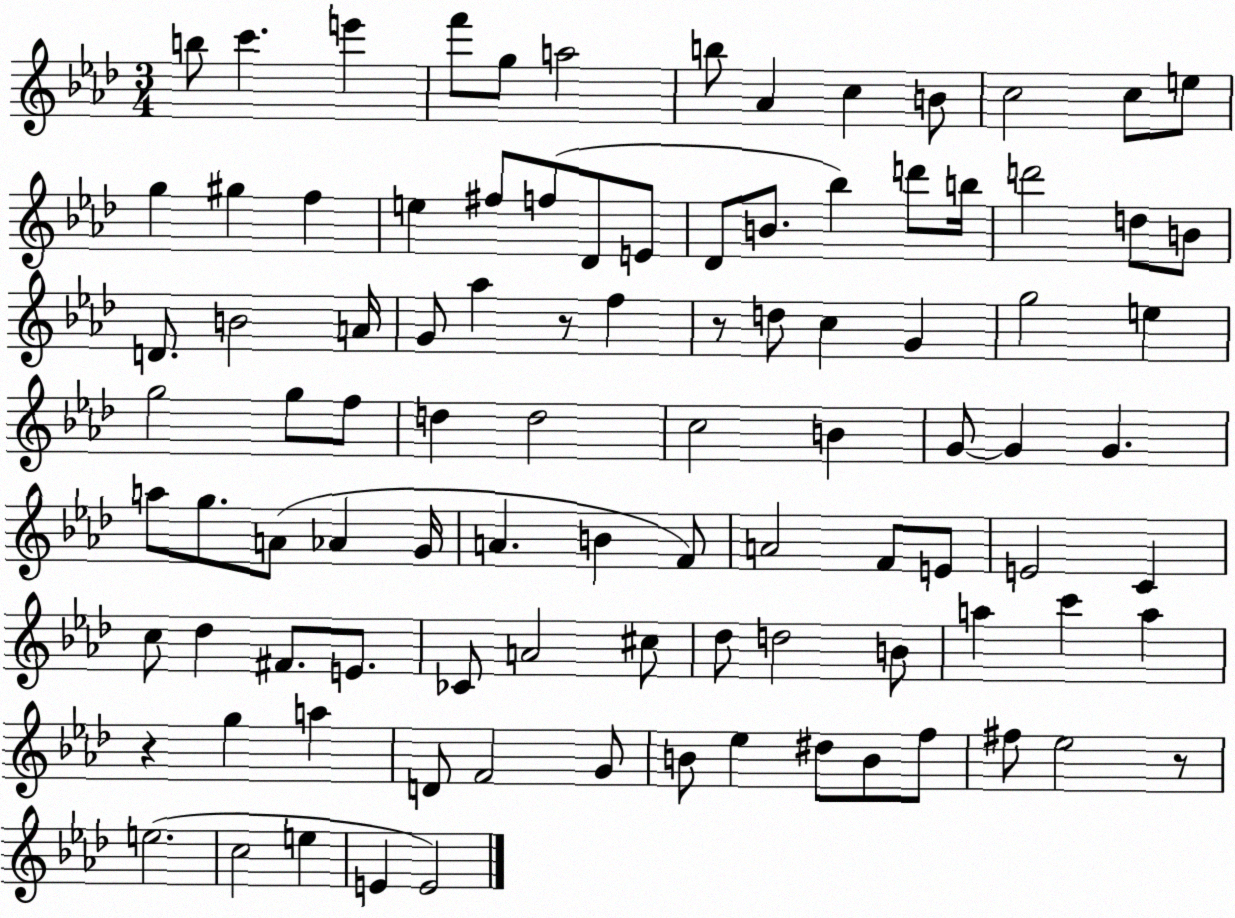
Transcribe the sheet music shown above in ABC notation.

X:1
T:
M:3/4
L:1/8
K:Ab
=b c'3 =e'2 | f' g =a4 | =b A2 c2 =B | c4 c =e |
g2 ^g2 f2 | =e2 ^f (=f D =E | D =B3/2 _b2) =d' =b/2 | =d'4 =d =B |
=D3/2 =B4 =A/2 | G a2 z f2 | z =d c2 G2 | g4 =e2 |
g4 g f | =d2 =d4 | c4 =B2 | G- G2 G3 |
=a g3/2 (=A _A2 G/2 | =A3 =B2 F) | =A4 F =E | =E4 C2 |
c d2 ^F3/2 =E3/2 | _C =A4 ^c | d =d4 =B | =a2 c'2 =a2 |
z2 g2 =a2 | =D F4 G | =B e2 ^d =B f | ^f e4 z |
(=e6 | c4 =e2 | =E2 =E4) |]